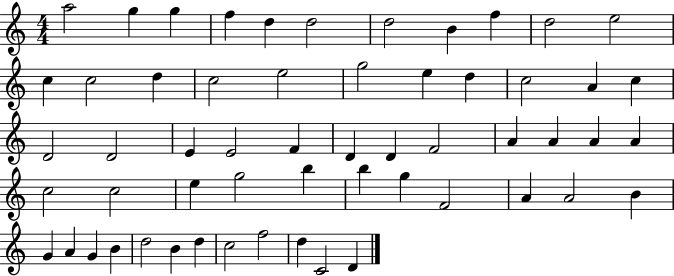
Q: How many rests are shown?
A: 0